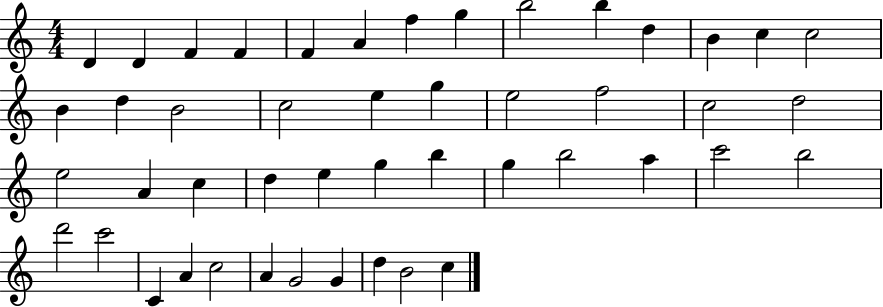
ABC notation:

X:1
T:
M:4/4
L:1/8
K:C
D2 D2 F2 F2 | F2 A2 f2 g2 | b4 b2 d2 | B2 c2 c4 |
B2 d2 B4 | c4 e2 g2 | e4 f4 | c4 d4 |
e4 A2 c2 | d2 e2 g2 b2 | g2 b4 a2 | c'4 b4 |
d'4 c'4 | C2 A2 c4 | A2 G4 G2 | d2 B4 c2 |]